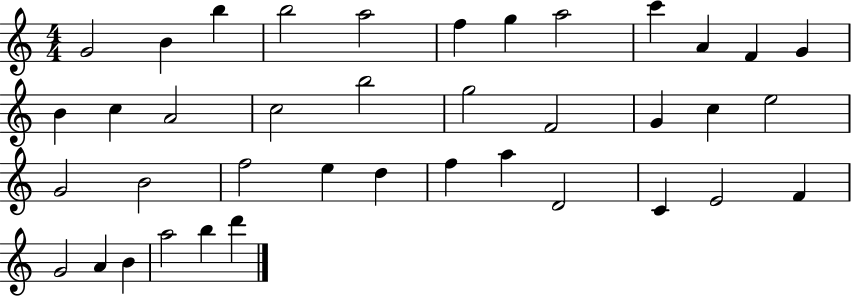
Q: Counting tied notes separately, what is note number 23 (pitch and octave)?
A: G4